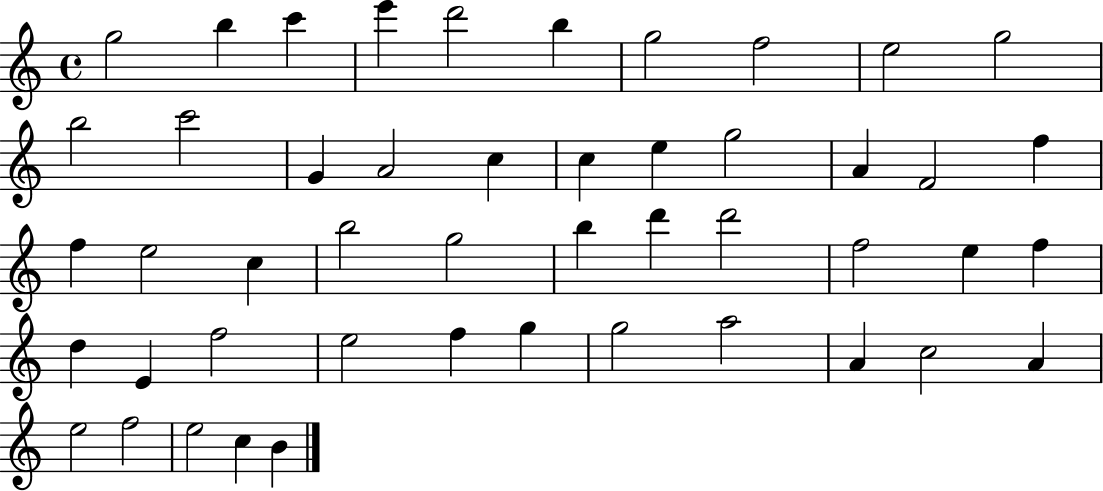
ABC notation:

X:1
T:
M:C
L:1/8
K:C
g4 b2 c'2 | e'2 d'4 b2 | g4 f4 | e4 g4 |
b4 c'4 | G2 A4 c2 | c2 e2 g4 | A2 F4 f2 |
f2 e4 c2 | b4 g4 | b2 d'2 d'4 | f4 e2 f2 |
d2 E2 f4 | e4 f2 g2 | g4 a4 | A2 c4 A2 |
e4 f4 | e4 c2 B2 |]